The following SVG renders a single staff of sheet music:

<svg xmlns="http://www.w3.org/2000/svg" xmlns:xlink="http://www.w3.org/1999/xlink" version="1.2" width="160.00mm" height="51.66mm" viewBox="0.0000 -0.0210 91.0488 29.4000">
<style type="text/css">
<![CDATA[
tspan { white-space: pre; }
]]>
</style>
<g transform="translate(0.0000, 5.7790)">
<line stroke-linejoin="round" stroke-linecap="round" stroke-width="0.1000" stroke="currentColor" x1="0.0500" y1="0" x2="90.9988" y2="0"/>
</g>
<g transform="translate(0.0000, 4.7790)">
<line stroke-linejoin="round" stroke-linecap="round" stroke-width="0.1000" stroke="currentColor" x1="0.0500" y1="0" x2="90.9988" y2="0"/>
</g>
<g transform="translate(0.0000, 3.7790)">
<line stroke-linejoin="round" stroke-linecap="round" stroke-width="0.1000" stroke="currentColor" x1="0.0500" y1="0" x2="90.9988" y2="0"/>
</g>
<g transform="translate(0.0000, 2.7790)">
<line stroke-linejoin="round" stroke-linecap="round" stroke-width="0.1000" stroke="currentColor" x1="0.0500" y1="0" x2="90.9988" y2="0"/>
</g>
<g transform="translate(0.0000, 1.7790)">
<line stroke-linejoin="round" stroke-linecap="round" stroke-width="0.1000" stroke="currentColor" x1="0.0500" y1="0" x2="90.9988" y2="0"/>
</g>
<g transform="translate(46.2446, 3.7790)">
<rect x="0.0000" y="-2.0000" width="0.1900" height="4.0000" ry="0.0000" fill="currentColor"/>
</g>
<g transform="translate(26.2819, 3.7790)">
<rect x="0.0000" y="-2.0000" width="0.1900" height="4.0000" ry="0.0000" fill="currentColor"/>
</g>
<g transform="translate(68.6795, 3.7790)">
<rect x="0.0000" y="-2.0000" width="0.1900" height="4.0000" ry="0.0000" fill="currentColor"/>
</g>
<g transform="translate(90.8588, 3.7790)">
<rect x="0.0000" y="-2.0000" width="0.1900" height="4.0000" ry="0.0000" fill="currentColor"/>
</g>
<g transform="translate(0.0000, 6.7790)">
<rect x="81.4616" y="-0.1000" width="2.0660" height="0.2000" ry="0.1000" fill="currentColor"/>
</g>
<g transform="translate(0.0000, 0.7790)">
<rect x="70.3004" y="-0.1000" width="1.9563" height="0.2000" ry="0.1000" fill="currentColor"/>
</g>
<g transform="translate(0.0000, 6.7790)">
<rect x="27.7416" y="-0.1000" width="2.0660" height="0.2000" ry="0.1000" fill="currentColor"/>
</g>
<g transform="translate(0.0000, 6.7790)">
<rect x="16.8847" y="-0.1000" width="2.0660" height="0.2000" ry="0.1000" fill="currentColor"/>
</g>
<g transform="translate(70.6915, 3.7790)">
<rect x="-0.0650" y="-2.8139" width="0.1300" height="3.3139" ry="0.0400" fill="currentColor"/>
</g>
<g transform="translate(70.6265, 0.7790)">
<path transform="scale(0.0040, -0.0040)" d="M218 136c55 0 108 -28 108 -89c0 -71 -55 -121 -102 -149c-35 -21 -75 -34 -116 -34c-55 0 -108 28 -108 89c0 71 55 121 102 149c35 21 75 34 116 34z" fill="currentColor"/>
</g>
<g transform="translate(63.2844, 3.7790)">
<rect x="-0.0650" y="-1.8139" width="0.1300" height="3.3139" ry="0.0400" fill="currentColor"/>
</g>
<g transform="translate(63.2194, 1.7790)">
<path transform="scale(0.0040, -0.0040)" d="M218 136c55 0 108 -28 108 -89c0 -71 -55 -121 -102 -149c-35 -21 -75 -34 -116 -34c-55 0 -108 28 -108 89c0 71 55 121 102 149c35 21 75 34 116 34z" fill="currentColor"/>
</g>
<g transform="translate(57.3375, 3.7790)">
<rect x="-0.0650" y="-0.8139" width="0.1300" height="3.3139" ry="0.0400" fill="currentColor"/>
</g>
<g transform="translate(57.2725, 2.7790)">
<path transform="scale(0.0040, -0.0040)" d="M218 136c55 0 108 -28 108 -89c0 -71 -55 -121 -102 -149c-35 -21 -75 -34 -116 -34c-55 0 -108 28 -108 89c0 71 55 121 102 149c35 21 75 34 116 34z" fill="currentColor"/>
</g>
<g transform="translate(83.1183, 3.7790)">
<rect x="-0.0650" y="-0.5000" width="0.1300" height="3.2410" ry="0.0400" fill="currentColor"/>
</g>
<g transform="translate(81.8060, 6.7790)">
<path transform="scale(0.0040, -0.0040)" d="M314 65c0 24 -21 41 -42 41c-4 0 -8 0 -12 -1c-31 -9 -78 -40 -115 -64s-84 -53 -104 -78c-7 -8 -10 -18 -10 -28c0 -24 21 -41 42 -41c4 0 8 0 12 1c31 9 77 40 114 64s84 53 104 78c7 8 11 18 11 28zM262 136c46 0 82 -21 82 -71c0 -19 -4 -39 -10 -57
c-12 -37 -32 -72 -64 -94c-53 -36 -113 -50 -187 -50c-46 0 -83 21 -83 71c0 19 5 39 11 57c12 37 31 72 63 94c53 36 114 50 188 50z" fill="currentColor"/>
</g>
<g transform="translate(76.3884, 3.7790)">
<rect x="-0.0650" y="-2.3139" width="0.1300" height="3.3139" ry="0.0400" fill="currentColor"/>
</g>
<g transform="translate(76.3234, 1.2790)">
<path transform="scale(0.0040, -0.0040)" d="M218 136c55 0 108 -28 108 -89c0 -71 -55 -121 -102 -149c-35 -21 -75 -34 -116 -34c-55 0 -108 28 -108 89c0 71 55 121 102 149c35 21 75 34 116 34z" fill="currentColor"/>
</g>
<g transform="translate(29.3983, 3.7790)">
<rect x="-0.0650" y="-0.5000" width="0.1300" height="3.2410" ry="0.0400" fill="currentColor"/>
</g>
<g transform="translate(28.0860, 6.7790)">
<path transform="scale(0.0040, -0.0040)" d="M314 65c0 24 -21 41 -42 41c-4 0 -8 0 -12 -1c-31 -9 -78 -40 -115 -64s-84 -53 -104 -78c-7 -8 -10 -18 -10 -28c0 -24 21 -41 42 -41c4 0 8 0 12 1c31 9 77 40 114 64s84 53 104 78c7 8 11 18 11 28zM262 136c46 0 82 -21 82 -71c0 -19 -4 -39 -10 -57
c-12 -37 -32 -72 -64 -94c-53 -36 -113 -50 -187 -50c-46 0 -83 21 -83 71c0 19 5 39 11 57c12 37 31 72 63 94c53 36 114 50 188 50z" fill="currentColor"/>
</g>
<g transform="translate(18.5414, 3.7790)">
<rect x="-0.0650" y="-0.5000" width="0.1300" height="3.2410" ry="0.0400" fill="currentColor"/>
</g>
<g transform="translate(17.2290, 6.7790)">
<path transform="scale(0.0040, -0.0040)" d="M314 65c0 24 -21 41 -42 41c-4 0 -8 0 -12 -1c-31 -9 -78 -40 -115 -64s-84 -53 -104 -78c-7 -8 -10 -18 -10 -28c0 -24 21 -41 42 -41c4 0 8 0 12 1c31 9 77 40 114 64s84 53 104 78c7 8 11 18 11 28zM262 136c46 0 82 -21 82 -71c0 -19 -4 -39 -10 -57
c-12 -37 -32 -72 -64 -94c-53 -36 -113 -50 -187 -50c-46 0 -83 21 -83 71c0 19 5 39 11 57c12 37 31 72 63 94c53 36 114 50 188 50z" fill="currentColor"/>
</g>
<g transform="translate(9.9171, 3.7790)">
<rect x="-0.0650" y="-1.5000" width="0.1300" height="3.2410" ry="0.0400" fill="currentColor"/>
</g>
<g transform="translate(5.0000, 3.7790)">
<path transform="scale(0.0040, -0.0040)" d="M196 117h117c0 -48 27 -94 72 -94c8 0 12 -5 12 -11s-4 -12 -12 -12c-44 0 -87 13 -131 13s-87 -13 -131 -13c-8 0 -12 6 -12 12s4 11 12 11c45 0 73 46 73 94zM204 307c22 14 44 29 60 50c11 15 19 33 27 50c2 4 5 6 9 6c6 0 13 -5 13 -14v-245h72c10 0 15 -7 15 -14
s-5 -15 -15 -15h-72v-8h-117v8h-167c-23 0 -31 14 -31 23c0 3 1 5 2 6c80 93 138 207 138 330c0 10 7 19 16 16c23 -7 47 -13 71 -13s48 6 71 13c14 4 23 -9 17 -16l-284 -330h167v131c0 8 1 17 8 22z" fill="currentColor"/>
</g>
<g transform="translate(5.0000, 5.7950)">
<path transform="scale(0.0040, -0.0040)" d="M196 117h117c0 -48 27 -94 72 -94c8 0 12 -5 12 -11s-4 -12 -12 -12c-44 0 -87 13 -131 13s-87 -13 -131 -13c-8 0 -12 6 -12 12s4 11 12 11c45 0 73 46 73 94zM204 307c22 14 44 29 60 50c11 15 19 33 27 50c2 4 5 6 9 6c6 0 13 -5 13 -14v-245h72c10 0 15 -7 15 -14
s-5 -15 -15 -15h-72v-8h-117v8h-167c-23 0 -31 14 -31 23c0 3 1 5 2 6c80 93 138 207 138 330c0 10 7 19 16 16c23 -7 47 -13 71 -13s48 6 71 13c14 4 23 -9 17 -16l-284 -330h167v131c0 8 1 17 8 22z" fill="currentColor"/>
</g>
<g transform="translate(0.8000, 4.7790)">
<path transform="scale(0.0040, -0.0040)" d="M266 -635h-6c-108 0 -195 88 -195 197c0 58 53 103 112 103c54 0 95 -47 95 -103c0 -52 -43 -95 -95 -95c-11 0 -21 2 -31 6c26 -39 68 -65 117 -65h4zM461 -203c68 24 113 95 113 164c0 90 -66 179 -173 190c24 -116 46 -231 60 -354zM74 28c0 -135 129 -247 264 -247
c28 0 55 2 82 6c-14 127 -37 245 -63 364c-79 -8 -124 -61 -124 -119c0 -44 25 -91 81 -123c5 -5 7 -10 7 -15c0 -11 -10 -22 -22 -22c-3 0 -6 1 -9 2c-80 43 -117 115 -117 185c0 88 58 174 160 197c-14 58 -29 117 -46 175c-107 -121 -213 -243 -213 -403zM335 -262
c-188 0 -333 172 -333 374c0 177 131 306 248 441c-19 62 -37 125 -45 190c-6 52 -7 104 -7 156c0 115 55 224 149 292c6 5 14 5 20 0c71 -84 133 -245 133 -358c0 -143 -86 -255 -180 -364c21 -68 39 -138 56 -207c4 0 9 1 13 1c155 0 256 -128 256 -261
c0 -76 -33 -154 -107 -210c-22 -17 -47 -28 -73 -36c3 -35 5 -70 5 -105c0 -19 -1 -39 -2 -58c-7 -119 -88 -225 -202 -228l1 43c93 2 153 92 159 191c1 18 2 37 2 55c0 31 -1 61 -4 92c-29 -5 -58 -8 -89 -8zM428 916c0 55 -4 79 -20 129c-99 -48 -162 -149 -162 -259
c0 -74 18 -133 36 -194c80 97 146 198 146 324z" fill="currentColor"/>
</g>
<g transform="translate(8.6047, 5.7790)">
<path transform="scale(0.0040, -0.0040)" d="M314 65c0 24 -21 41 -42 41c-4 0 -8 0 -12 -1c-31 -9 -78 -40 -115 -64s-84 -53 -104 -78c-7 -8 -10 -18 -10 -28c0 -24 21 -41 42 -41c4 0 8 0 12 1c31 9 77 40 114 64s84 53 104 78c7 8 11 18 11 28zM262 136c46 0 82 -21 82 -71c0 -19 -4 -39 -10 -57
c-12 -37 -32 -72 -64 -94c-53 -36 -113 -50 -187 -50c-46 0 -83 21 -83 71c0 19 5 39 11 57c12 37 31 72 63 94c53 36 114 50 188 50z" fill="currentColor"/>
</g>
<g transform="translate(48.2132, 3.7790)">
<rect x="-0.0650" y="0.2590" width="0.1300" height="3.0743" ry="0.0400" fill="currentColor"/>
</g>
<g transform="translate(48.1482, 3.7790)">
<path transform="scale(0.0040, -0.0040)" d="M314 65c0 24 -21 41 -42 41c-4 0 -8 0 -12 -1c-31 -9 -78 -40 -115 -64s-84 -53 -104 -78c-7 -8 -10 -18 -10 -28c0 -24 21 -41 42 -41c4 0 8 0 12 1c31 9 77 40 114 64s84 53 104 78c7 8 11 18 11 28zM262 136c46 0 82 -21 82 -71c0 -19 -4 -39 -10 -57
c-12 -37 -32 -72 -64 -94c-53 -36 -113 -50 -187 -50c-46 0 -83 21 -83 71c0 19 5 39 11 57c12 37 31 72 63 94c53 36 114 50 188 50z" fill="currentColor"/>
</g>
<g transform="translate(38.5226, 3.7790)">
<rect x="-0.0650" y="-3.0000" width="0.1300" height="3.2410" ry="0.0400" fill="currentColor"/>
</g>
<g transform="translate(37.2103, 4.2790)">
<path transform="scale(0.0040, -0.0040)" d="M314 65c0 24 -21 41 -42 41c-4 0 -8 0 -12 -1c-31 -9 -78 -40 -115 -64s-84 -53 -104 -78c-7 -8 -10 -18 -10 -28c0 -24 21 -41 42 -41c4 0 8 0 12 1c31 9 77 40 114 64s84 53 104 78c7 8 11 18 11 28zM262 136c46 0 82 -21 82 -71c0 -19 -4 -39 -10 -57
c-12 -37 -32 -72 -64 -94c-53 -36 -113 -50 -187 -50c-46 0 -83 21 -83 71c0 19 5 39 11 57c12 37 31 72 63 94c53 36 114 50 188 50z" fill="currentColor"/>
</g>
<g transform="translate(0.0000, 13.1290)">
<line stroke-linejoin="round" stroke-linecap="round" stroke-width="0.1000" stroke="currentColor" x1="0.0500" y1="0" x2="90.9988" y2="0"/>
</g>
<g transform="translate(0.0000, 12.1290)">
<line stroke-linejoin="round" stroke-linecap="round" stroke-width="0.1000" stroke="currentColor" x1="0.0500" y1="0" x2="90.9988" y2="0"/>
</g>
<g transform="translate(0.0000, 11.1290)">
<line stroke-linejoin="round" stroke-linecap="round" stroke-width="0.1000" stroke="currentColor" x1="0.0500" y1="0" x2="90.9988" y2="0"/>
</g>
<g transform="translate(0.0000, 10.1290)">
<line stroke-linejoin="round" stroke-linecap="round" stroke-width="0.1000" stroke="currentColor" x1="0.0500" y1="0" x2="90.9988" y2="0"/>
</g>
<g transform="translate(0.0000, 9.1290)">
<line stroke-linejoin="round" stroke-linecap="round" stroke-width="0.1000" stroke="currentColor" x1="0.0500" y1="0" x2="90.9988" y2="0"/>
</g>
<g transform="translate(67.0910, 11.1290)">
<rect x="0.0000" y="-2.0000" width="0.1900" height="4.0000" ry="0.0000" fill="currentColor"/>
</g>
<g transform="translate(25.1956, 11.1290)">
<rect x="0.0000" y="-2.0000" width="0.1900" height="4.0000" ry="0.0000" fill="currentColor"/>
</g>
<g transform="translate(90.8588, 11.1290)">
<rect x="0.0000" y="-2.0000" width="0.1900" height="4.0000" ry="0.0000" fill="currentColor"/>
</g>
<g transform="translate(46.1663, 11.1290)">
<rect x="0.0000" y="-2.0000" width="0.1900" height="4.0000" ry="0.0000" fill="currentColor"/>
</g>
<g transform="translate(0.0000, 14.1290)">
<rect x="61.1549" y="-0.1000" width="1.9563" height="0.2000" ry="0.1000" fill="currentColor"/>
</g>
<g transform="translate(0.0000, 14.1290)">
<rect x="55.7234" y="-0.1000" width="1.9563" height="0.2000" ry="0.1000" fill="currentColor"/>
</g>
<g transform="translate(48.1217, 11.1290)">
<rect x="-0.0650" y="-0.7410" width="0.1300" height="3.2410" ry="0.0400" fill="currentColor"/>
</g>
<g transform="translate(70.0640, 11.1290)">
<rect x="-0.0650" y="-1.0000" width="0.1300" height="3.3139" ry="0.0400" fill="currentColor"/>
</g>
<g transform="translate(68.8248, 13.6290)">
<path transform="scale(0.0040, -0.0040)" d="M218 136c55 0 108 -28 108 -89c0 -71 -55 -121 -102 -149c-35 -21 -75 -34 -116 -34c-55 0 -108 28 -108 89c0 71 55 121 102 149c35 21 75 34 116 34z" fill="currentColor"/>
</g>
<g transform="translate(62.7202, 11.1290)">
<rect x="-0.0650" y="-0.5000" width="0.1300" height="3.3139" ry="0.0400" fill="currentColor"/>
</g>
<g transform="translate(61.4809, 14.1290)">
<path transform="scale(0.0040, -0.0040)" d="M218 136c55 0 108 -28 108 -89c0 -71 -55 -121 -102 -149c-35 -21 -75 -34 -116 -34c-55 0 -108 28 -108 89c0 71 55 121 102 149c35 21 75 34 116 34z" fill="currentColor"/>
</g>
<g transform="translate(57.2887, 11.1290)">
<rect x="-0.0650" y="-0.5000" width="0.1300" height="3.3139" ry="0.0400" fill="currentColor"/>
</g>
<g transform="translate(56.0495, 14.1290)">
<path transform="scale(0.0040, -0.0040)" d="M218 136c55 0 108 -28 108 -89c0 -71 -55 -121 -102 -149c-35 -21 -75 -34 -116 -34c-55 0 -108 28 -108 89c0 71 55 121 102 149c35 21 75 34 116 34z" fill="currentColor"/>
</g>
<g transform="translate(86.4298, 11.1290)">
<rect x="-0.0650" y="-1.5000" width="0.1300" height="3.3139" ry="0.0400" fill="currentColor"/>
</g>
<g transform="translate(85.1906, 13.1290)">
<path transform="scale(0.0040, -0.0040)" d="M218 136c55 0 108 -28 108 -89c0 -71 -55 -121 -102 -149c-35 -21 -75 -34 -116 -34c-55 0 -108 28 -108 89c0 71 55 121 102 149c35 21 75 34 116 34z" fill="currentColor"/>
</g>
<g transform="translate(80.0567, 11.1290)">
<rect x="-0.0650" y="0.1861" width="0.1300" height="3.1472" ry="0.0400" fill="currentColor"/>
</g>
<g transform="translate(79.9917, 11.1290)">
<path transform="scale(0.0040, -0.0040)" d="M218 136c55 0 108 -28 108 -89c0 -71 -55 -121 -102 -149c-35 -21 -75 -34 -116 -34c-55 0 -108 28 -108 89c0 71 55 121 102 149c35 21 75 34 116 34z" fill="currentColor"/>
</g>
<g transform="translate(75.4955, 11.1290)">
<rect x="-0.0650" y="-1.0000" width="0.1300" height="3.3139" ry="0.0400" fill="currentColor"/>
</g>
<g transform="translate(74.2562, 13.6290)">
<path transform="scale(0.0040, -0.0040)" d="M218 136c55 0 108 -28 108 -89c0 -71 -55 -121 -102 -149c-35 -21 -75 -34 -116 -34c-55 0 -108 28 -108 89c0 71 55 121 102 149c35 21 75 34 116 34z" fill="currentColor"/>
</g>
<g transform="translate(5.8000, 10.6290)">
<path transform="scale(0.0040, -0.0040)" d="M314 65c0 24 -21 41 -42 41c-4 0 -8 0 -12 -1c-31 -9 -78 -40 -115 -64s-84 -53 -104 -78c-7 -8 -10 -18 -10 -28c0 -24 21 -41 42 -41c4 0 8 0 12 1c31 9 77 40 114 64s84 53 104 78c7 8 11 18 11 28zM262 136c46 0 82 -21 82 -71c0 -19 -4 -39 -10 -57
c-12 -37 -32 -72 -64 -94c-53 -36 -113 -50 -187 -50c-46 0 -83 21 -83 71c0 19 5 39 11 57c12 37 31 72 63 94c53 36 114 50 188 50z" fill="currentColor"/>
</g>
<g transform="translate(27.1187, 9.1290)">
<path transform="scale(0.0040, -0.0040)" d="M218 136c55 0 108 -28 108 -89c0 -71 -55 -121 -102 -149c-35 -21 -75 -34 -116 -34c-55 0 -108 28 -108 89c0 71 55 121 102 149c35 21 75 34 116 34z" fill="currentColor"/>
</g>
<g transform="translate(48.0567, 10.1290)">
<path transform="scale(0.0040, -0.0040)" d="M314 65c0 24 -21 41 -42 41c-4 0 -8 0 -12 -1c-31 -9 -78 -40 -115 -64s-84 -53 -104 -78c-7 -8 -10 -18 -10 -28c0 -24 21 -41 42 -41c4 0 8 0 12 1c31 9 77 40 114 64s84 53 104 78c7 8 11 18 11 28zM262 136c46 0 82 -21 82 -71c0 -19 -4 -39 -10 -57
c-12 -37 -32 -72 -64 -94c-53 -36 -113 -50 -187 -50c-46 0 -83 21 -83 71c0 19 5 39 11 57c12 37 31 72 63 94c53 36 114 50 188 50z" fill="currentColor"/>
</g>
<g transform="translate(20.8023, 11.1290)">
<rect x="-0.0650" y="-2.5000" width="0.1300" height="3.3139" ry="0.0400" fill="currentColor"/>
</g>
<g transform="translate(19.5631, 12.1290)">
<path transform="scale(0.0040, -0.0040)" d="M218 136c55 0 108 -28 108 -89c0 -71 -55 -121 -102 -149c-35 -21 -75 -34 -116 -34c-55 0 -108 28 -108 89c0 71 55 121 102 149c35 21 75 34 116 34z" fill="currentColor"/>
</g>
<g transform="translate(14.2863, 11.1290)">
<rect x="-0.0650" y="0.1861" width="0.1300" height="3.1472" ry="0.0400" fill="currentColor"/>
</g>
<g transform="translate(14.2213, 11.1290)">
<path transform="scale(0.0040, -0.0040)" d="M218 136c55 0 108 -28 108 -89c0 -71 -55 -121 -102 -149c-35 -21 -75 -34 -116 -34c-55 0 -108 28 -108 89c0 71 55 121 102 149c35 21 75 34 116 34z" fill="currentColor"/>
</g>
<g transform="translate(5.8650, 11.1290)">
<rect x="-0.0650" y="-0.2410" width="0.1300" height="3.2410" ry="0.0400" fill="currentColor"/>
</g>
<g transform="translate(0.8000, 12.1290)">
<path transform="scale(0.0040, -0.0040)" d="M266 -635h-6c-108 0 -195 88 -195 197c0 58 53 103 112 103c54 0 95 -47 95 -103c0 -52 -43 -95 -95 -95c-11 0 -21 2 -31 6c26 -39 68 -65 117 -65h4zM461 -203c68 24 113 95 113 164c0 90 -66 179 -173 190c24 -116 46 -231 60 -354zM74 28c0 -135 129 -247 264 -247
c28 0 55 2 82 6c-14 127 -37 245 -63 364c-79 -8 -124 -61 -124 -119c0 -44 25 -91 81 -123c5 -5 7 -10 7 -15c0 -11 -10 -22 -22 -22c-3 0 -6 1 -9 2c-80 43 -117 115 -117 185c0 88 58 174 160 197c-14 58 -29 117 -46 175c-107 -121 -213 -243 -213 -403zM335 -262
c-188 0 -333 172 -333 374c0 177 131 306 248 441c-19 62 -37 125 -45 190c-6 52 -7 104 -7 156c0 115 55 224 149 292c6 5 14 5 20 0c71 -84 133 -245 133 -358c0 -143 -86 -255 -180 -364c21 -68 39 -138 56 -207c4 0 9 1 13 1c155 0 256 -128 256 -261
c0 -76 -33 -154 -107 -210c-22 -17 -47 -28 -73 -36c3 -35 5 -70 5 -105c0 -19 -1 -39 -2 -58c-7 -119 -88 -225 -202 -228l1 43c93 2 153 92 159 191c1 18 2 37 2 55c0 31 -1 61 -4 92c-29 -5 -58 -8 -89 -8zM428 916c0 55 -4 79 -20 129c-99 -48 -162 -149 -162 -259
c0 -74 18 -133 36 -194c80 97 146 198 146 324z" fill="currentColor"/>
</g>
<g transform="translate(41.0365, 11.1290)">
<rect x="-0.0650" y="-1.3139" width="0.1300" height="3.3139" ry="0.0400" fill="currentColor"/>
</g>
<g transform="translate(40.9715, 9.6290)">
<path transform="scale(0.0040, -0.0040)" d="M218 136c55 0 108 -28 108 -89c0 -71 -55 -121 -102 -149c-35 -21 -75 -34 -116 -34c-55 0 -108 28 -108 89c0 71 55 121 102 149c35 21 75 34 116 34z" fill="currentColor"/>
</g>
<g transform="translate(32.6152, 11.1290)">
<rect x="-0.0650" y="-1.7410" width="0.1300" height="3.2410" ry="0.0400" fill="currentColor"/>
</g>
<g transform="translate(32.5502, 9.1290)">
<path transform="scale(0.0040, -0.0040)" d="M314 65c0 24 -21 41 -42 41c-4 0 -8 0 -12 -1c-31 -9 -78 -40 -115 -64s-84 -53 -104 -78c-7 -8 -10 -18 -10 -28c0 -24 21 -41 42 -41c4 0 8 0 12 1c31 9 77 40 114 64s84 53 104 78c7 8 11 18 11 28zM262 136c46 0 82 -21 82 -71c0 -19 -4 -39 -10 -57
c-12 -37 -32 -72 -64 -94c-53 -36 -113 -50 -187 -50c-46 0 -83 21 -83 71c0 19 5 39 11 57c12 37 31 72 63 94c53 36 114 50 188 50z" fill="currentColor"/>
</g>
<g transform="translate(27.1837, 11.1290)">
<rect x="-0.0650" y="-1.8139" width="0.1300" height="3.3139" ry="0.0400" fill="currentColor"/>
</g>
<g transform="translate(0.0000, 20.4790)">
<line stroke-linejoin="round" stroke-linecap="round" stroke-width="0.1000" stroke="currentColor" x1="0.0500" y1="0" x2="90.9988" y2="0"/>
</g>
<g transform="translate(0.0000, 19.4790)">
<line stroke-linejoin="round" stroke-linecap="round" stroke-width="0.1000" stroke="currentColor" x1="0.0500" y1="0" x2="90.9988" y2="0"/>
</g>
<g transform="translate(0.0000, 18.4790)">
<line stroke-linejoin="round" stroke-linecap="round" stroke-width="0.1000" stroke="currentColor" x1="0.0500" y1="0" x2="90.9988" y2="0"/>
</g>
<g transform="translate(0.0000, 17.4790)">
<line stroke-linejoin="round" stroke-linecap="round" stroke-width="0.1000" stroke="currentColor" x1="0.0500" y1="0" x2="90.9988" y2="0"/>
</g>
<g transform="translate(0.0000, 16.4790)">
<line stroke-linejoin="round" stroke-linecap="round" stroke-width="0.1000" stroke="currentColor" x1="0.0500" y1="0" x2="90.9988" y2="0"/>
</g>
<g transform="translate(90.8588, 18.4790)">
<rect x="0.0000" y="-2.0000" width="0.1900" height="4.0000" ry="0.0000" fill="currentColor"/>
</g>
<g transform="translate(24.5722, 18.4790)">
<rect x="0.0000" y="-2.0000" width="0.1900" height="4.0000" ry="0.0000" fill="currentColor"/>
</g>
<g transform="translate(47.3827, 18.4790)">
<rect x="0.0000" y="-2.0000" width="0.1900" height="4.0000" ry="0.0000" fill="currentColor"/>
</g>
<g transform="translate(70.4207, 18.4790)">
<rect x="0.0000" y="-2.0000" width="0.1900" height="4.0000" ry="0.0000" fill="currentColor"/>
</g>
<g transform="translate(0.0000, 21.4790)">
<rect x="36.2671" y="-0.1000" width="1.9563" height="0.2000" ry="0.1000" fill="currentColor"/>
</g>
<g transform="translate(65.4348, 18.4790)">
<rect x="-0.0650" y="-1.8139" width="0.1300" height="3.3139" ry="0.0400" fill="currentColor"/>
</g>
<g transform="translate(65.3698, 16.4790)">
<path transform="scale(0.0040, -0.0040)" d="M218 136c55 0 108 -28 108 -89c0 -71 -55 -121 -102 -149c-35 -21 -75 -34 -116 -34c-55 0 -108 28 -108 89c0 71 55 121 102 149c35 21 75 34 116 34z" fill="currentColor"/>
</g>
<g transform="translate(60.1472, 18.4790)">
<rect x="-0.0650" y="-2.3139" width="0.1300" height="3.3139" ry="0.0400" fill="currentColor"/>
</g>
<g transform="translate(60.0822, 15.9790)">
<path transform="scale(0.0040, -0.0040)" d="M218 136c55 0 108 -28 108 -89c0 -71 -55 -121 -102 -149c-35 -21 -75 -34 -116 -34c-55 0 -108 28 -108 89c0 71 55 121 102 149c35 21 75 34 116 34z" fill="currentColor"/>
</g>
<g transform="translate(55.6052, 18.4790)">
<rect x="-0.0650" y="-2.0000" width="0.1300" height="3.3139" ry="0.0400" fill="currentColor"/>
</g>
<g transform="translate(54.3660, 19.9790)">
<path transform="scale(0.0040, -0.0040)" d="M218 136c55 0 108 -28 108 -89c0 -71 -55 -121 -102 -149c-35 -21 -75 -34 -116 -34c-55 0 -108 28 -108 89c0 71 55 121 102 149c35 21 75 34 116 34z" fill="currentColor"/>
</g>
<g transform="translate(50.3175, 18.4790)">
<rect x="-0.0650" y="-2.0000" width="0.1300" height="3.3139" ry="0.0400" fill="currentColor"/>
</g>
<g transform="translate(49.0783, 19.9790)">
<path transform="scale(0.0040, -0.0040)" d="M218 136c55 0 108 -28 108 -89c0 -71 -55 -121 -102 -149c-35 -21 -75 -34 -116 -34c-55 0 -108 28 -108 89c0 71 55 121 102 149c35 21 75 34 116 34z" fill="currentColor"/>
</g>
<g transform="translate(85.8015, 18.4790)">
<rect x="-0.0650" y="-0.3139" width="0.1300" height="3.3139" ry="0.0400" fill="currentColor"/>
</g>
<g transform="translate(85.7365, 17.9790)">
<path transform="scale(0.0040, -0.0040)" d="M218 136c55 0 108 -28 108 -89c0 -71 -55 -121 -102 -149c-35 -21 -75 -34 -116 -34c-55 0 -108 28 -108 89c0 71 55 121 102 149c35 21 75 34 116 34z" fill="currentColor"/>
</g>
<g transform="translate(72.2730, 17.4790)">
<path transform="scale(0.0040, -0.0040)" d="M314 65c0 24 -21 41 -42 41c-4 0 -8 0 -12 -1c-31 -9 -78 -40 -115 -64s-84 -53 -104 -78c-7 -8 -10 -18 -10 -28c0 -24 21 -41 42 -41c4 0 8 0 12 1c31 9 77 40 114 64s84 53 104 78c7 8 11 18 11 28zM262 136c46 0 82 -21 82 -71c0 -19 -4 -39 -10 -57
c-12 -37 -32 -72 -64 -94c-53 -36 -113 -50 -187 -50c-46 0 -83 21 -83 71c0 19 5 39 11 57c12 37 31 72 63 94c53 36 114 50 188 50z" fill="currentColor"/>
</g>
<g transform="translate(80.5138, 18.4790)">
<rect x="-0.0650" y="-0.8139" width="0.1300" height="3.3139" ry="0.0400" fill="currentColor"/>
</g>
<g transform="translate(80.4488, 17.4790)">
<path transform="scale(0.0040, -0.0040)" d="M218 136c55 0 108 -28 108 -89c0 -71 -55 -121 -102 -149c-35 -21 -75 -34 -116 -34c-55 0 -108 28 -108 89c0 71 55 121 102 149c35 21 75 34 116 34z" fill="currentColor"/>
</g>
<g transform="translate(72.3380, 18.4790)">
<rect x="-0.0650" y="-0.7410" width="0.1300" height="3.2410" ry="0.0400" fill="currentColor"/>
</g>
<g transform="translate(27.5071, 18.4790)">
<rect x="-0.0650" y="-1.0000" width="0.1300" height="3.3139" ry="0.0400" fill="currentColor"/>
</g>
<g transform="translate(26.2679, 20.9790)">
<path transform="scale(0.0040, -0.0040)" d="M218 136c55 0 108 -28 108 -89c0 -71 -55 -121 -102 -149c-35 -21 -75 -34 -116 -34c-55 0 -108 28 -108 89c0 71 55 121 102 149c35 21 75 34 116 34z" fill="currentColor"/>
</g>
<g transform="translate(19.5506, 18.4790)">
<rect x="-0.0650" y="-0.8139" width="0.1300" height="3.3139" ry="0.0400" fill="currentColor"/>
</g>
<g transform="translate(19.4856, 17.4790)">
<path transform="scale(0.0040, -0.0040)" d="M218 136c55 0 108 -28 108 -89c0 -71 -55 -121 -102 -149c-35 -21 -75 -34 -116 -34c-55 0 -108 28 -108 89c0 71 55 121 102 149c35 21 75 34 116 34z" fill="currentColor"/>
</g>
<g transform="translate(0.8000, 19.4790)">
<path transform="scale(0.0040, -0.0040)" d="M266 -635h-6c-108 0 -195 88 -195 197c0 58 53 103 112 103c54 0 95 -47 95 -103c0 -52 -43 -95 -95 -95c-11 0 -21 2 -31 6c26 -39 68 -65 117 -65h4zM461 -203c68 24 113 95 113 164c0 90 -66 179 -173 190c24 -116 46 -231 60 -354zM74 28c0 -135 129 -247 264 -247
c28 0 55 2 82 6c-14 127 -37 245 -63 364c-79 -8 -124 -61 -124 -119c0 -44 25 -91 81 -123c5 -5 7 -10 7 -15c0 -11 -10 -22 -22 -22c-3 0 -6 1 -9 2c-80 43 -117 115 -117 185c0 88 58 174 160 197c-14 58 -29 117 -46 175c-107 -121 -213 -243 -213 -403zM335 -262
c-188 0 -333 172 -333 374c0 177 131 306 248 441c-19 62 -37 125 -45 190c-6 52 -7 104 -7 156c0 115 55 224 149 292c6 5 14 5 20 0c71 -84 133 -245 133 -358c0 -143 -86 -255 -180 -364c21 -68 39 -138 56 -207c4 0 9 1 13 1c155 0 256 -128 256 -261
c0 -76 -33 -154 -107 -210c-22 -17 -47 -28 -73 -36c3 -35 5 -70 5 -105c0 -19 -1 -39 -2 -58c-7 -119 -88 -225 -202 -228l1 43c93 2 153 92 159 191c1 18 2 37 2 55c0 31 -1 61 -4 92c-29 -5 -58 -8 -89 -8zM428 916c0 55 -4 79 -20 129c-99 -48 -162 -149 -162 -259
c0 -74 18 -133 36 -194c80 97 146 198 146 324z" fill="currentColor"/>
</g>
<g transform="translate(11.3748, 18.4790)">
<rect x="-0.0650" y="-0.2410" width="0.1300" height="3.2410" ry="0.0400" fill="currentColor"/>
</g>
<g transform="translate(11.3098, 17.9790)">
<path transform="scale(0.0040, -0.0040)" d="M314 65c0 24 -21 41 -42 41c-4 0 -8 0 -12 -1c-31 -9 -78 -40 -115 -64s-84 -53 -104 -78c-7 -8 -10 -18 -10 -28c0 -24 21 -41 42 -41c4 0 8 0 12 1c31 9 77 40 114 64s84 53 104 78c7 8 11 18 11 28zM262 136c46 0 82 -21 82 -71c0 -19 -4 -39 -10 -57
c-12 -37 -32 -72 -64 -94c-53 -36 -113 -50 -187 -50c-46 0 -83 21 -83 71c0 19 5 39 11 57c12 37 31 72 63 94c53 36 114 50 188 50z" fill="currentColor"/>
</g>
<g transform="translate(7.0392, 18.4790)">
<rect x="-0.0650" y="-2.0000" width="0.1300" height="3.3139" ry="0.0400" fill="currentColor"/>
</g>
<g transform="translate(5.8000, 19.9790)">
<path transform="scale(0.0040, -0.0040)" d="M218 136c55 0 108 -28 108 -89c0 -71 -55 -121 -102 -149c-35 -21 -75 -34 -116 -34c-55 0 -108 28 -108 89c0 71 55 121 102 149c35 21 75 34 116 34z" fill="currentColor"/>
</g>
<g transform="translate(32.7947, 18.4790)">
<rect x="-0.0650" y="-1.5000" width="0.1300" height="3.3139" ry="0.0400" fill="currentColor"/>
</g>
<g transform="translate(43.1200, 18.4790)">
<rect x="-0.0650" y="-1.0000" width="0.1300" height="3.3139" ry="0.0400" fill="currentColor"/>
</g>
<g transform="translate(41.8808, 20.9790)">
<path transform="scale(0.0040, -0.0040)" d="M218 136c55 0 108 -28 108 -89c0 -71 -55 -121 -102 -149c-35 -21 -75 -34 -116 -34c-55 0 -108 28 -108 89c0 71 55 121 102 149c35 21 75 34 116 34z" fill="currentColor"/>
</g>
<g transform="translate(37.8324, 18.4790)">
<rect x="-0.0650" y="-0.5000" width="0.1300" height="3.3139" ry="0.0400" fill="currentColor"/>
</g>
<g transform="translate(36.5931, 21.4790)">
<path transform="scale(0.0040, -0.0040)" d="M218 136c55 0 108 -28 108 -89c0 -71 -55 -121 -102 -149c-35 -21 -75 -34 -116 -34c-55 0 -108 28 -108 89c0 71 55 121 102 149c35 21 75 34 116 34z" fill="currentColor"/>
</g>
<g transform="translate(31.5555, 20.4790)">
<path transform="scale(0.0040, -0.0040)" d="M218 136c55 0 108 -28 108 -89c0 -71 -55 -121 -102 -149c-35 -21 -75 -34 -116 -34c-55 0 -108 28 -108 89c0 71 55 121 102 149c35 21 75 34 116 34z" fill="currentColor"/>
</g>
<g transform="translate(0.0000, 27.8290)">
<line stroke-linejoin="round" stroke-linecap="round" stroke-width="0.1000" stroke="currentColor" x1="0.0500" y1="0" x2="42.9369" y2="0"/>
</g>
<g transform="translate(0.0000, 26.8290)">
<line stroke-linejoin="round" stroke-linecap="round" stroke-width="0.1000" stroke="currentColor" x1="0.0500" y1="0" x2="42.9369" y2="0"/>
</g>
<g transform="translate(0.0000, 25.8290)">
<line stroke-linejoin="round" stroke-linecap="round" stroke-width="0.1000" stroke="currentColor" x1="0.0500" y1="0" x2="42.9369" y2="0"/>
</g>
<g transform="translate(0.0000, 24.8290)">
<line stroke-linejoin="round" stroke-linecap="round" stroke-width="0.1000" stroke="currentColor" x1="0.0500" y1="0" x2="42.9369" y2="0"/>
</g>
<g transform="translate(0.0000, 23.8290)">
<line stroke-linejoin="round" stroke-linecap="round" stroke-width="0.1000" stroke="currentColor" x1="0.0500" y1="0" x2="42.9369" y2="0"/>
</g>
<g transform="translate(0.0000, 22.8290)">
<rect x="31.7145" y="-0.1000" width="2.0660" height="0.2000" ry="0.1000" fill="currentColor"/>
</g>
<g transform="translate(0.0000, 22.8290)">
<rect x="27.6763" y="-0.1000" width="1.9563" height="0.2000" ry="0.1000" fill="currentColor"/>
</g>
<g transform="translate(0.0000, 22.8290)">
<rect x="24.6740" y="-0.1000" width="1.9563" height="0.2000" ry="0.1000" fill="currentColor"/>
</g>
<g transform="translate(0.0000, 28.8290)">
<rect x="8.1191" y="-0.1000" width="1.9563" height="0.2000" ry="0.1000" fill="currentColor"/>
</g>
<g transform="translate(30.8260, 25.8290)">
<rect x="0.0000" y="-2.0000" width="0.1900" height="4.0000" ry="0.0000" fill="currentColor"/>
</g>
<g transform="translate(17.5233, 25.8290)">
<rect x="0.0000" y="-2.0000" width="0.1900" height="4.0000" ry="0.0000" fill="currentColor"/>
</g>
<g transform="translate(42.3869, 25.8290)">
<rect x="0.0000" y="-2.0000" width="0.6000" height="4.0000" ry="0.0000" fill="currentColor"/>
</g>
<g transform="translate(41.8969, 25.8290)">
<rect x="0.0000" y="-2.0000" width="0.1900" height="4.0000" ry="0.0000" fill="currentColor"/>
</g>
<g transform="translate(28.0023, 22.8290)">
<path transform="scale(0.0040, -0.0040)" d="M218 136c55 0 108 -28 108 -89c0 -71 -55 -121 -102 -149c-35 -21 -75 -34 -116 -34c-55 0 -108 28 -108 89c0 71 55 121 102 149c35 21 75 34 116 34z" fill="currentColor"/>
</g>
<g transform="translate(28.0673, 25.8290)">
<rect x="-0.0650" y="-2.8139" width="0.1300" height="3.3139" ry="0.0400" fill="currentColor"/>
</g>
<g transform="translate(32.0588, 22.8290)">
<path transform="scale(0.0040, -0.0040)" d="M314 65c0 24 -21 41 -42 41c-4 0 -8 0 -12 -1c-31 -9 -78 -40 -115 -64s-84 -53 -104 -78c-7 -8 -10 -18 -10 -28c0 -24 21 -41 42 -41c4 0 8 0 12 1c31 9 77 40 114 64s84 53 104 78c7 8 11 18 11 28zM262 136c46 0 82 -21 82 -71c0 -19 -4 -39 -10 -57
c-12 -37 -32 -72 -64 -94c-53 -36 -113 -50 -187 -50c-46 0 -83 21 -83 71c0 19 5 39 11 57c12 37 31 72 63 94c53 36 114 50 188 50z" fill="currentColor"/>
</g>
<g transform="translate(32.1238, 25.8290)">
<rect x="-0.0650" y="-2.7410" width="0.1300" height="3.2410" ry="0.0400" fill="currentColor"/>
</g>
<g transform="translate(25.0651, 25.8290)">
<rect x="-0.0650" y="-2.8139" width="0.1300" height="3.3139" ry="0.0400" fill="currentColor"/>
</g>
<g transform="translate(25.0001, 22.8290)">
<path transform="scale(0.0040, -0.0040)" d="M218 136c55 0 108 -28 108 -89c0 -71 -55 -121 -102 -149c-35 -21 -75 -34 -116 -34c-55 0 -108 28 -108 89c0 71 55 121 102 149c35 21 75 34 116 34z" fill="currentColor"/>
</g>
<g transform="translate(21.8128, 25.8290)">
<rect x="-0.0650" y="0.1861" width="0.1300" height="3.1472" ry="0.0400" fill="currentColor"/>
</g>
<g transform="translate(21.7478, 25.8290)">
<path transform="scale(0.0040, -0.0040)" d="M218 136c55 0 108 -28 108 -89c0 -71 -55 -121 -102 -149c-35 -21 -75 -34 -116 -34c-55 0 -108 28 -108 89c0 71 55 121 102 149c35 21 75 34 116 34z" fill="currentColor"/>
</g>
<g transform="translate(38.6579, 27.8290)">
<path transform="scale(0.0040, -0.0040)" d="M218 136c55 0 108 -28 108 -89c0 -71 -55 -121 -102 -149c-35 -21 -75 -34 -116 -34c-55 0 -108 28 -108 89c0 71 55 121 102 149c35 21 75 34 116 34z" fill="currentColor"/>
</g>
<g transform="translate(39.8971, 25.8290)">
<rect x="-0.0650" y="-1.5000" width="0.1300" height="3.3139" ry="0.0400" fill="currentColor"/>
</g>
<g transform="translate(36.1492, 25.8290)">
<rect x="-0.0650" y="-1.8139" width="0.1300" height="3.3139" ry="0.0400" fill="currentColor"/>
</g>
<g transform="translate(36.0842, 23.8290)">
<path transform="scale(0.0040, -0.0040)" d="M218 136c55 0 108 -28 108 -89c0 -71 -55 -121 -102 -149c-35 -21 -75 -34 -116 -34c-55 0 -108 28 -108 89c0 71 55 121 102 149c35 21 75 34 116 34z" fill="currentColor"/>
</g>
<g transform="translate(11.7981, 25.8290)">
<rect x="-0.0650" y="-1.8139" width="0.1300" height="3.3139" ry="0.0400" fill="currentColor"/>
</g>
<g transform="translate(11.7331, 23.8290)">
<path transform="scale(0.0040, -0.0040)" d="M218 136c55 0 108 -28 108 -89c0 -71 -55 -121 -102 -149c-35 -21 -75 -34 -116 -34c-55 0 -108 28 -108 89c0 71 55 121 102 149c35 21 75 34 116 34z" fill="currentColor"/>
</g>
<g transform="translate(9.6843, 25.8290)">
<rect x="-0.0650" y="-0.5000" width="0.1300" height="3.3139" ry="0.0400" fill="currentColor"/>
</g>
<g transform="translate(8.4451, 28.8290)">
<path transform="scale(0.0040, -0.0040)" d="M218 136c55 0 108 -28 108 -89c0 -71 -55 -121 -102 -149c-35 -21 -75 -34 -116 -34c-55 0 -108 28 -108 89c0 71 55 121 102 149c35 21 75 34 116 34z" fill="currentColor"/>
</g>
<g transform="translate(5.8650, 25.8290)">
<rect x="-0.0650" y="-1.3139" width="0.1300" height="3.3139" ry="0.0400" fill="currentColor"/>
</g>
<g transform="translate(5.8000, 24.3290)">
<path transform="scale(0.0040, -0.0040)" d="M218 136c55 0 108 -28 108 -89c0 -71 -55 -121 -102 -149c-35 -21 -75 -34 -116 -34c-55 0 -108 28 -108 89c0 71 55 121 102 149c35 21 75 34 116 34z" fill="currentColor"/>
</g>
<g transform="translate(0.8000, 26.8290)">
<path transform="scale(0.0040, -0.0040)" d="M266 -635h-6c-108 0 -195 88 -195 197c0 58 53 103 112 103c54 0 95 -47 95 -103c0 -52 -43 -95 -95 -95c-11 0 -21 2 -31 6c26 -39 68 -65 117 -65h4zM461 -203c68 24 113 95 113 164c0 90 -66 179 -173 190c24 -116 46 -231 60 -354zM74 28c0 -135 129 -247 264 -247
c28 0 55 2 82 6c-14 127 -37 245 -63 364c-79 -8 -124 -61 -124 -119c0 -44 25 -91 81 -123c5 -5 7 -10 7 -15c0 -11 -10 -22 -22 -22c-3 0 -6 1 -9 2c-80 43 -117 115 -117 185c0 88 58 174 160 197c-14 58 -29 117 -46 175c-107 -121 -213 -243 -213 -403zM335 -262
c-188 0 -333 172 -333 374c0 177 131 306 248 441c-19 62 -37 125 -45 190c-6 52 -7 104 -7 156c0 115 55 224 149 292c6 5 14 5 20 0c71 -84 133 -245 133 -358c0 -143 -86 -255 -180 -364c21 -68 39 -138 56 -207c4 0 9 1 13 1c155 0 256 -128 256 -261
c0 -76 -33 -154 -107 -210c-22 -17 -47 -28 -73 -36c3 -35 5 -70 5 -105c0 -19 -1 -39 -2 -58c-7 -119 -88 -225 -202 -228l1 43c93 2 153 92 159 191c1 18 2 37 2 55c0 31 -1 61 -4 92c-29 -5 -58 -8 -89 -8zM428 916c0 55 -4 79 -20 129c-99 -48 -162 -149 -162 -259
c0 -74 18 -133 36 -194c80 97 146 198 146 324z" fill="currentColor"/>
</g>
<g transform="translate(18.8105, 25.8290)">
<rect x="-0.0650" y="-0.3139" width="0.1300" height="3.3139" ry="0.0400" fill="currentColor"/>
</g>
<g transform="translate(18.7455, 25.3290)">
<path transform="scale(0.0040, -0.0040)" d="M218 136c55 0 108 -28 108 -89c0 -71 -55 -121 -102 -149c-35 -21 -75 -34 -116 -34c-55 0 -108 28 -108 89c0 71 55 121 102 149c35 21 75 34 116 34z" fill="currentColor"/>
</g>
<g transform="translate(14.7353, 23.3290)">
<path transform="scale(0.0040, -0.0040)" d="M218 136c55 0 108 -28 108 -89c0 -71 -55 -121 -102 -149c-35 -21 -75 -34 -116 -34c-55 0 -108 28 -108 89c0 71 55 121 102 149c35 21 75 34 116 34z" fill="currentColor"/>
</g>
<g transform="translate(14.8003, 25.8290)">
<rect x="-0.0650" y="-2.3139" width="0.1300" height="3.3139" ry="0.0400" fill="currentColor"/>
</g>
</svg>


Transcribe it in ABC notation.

X:1
T:
M:4/4
L:1/8
K:C
E4 C4 | C4 A4 | B4 d2 f2 | a2 g2 C4 |
c4 B2 G2 | f2 f4 e2 | d4 C2 C2 | D2 D2 B2 E2 |
F2 c4 d2 | D2 E2 C2 D2 | F2 F2 g2 f2 | d4 d2 c2 |
e2 C2 f2 g2 | c2 B2 a2 a2 | a4 f2 E2 |]